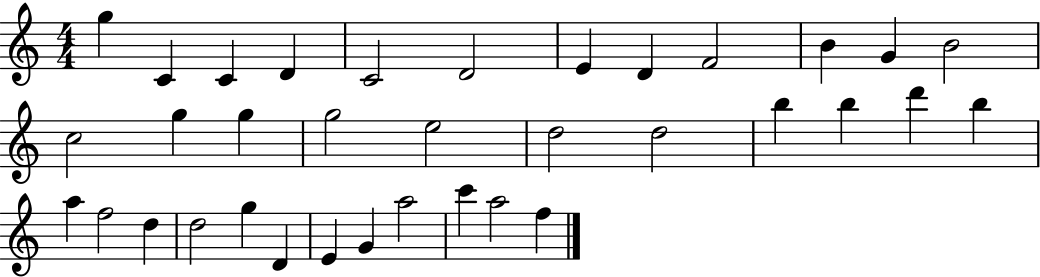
{
  \clef treble
  \numericTimeSignature
  \time 4/4
  \key c \major
  g''4 c'4 c'4 d'4 | c'2 d'2 | e'4 d'4 f'2 | b'4 g'4 b'2 | \break c''2 g''4 g''4 | g''2 e''2 | d''2 d''2 | b''4 b''4 d'''4 b''4 | \break a''4 f''2 d''4 | d''2 g''4 d'4 | e'4 g'4 a''2 | c'''4 a''2 f''4 | \break \bar "|."
}